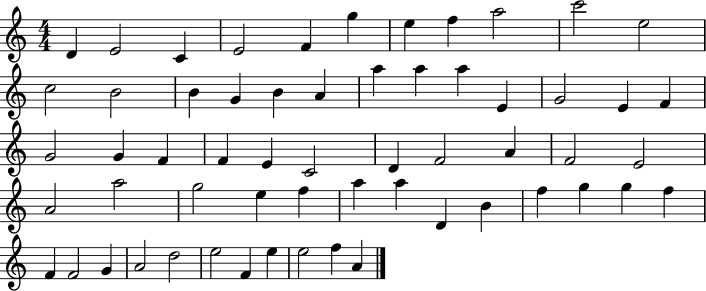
D4/q E4/h C4/q E4/h F4/q G5/q E5/q F5/q A5/h C6/h E5/h C5/h B4/h B4/q G4/q B4/q A4/q A5/q A5/q A5/q E4/q G4/h E4/q F4/q G4/h G4/q F4/q F4/q E4/q C4/h D4/q F4/h A4/q F4/h E4/h A4/h A5/h G5/h E5/q F5/q A5/q A5/q D4/q B4/q F5/q G5/q G5/q F5/q F4/q F4/h G4/q A4/h D5/h E5/h F4/q E5/q E5/h F5/q A4/q